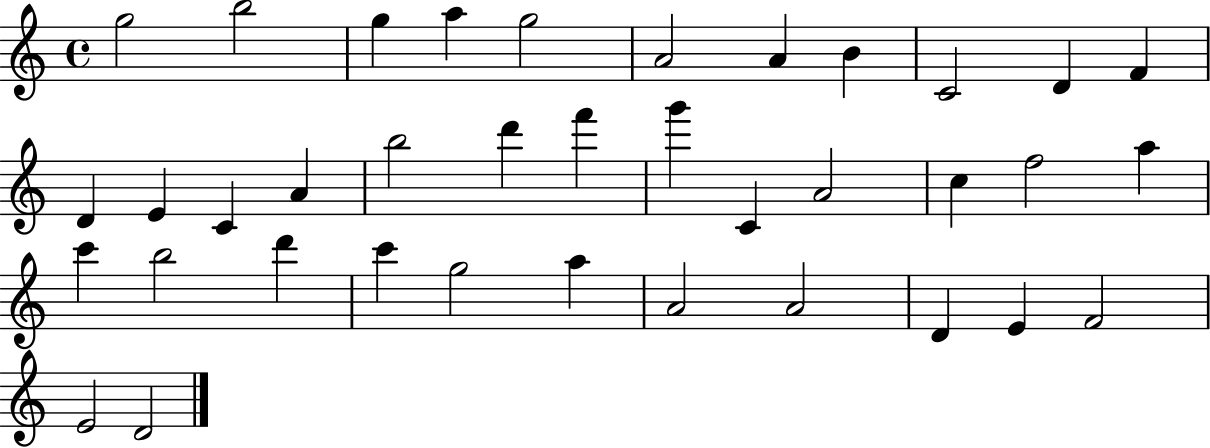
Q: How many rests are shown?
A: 0